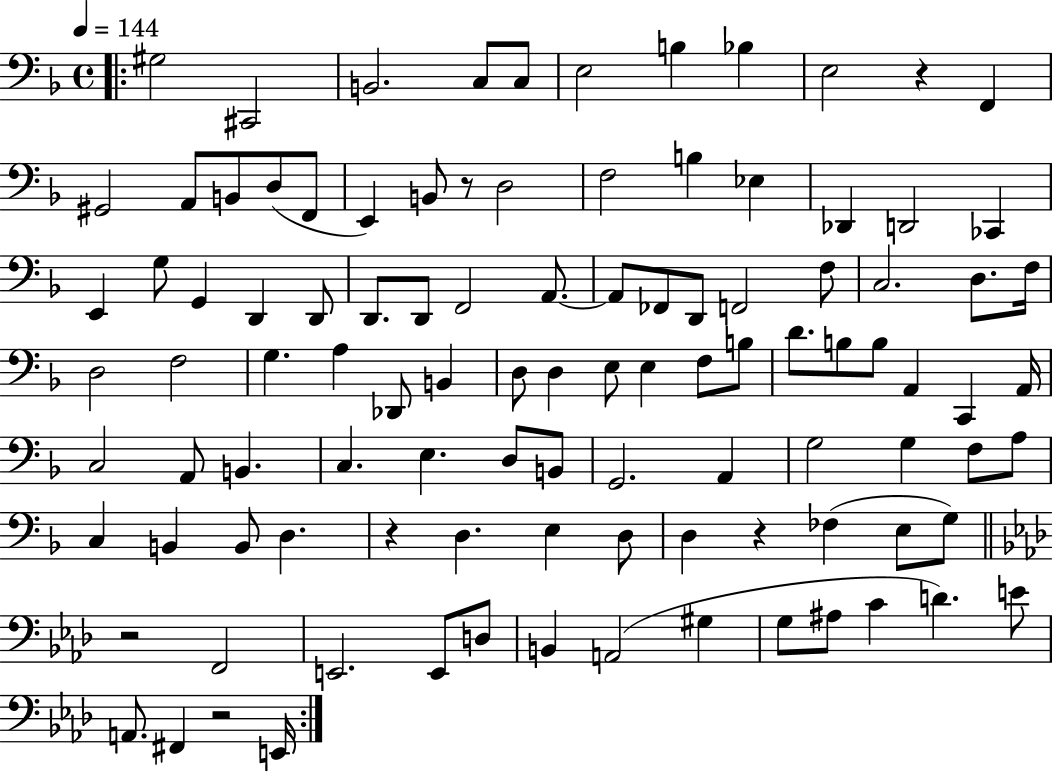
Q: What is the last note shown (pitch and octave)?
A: E2